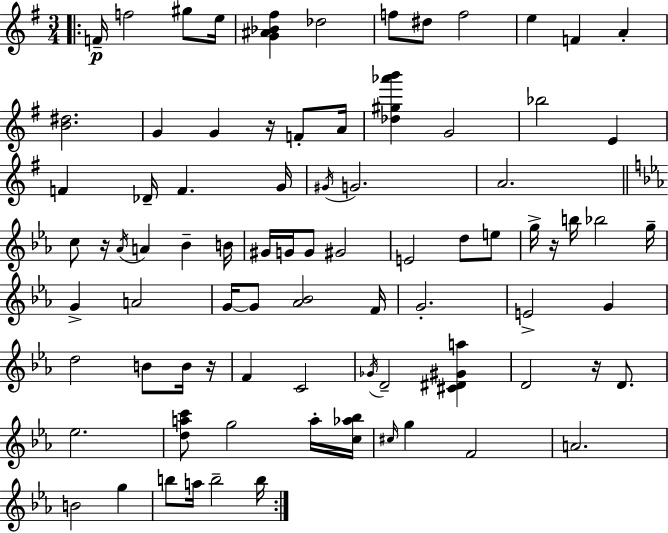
{
  \clef treble
  \numericTimeSignature
  \time 3/4
  \key e \minor
  \repeat volta 2 { \bar ".|:" f'16--\p f''2 gis''8 e''16 | <g' ais' bes' fis''>4 des''2 | f''8 dis''8 f''2 | e''4 f'4 a'4-. | \break <b' dis''>2. | g'4 g'4 r16 f'8-. a'16 | <des'' gis'' aes''' b'''>4 g'2 | bes''2 e'4 | \break f'4 des'16-- f'4. g'16 | \acciaccatura { gis'16 } g'2. | a'2. | \bar "||" \break \key ees \major c''8 r16 \acciaccatura { aes'16 } a'4 bes'4-- b'16 | gis'16 g'16 g'8 gis'2 | e'2 d''8 e''8 | g''16-> r16 b''16 bes''2 g''16-- | \break g'4-> a'2 | g'16~ g'8 <aes' bes'>2 f'16 | g'2.-. | e'2-> g'4 | \break d''2 b'8 b'16 r16 | f'4 c'2 | \acciaccatura { ges'16 } d'2-- <cis' dis' gis' a''>4 | d'2 r16 d'8. | \break ees''2. | <d'' a'' c'''>8 g''2 a''16-. <c'' aes'' bes''>16 | \grace { cis''16 } g''4 f'2 | a'2. | \break b'2 g''4 | b''8 a''16 b''2-- b''16 | }
}